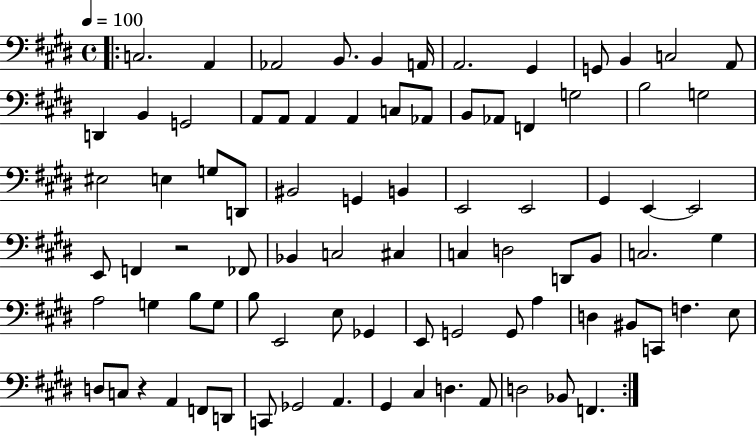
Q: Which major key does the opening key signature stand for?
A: E major